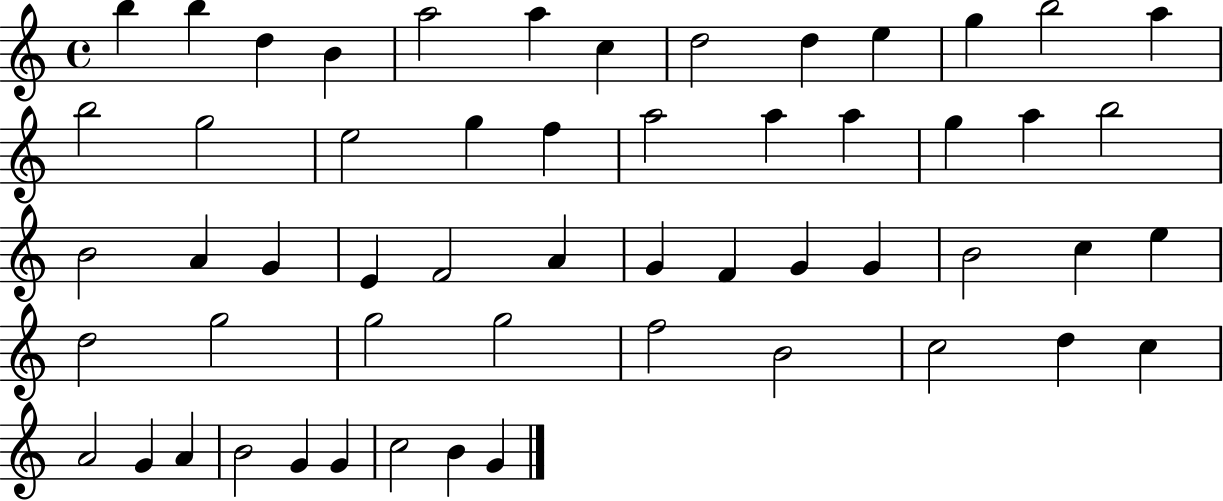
X:1
T:
M:C
L:1/8
K:C
b2 b2 d2 B2 | a4 a2 c2 | d4 d2 e2 | g2 b4 a2 |
b4 g4 | e4 g2 f2 | a4 a2 a2 | g2 a2 b4 |
B4 A2 G2 | E2 F4 A2 | G2 F2 G2 G2 | B4 c2 e2 |
d4 g4 | g4 g4 | f4 B4 | c4 d2 c2 |
A4 G2 A2 | B4 G2 G2 | c4 B2 G2 |]